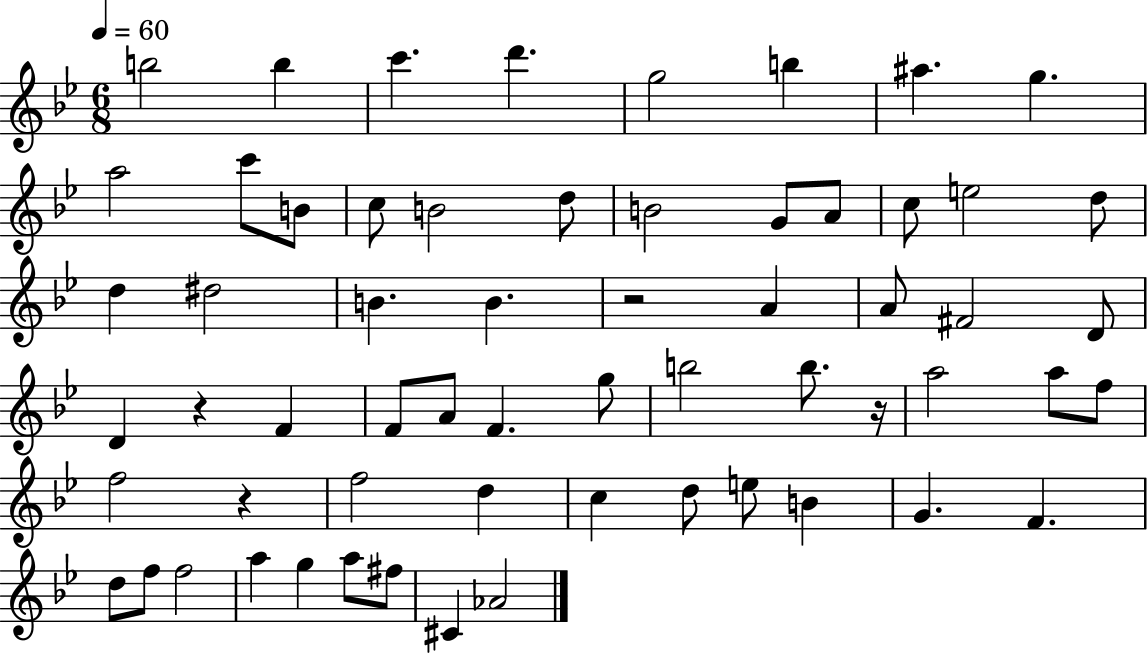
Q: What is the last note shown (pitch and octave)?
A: Ab4